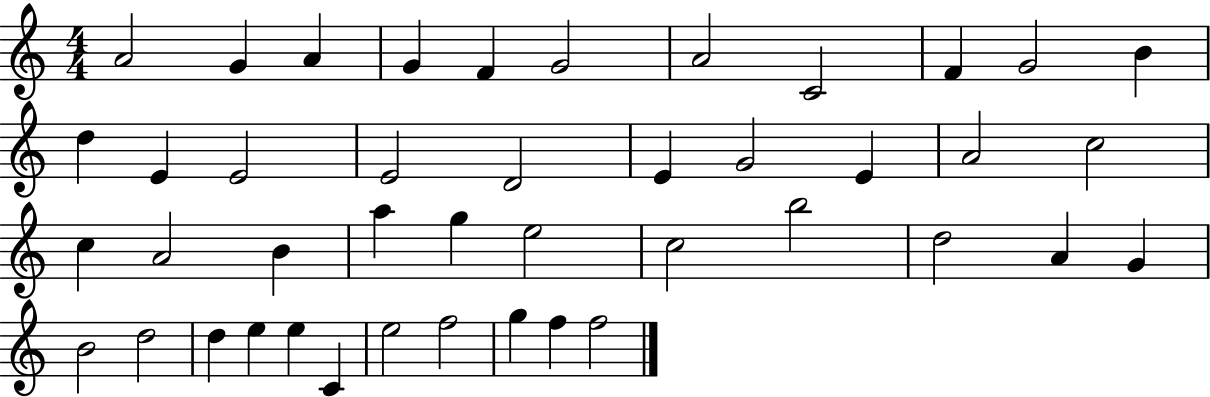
X:1
T:
M:4/4
L:1/8
K:C
A4 G2 A2 | G2 F2 G4 | A4 C4 | F2 G4 B2 |
d2 E2 E4 | E4 D4 | E2 G4 E2 | A4 c4 |
c2 A4 B2 | a2 g2 e4 | c4 b4 | d4 A2 G2 |
B4 d4 | d2 e2 e2 C2 | e4 f4 | g2 f2 f4 |]